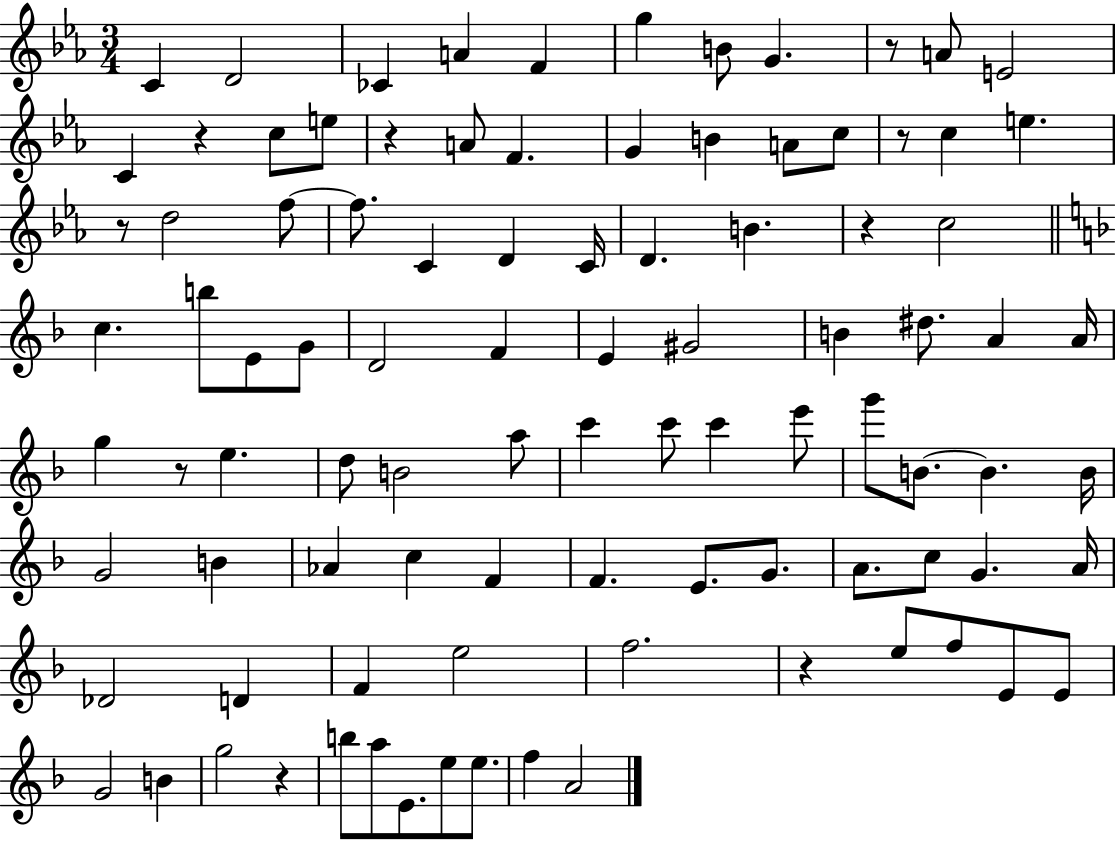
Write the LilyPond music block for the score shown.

{
  \clef treble
  \numericTimeSignature
  \time 3/4
  \key ees \major
  c'4 d'2 | ces'4 a'4 f'4 | g''4 b'8 g'4. | r8 a'8 e'2 | \break c'4 r4 c''8 e''8 | r4 a'8 f'4. | g'4 b'4 a'8 c''8 | r8 c''4 e''4. | \break r8 d''2 f''8~ | f''8. c'4 d'4 c'16 | d'4. b'4. | r4 c''2 | \break \bar "||" \break \key f \major c''4. b''8 e'8 g'8 | d'2 f'4 | e'4 gis'2 | b'4 dis''8. a'4 a'16 | \break g''4 r8 e''4. | d''8 b'2 a''8 | c'''4 c'''8 c'''4 e'''8 | g'''8 b'8.~ b'4. b'16 | \break g'2 b'4 | aes'4 c''4 f'4 | f'4. e'8. g'8. | a'8. c''8 g'4. a'16 | \break des'2 d'4 | f'4 e''2 | f''2. | r4 e''8 f''8 e'8 e'8 | \break g'2 b'4 | g''2 r4 | b''8 a''8 e'8. e''8 e''8. | f''4 a'2 | \break \bar "|."
}